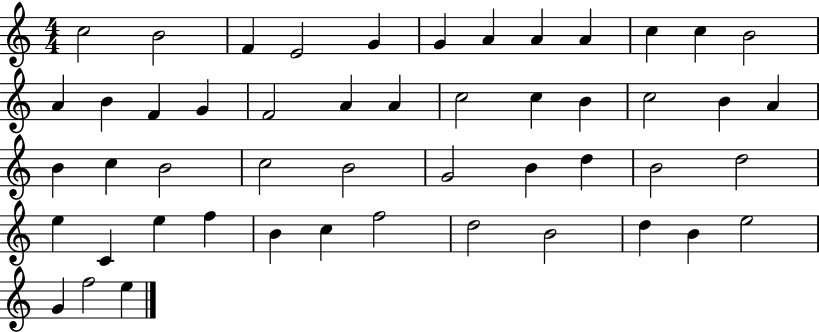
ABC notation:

X:1
T:
M:4/4
L:1/8
K:C
c4 B4 | F2 E4 G2 | G2 A2 A2 A2 | c2 c2 B4 |
A2 B2 F2 G2 | F4 A2 A2 | c4 c2 B2 | c4 B2 A2 |
B2 c2 B4 | c4 B4 | G4 B2 d2 | B4 d4 |
e2 C2 e2 f2 | B2 c2 f4 | d4 B4 | d2 B2 e4 |
G2 f4 e2 |]